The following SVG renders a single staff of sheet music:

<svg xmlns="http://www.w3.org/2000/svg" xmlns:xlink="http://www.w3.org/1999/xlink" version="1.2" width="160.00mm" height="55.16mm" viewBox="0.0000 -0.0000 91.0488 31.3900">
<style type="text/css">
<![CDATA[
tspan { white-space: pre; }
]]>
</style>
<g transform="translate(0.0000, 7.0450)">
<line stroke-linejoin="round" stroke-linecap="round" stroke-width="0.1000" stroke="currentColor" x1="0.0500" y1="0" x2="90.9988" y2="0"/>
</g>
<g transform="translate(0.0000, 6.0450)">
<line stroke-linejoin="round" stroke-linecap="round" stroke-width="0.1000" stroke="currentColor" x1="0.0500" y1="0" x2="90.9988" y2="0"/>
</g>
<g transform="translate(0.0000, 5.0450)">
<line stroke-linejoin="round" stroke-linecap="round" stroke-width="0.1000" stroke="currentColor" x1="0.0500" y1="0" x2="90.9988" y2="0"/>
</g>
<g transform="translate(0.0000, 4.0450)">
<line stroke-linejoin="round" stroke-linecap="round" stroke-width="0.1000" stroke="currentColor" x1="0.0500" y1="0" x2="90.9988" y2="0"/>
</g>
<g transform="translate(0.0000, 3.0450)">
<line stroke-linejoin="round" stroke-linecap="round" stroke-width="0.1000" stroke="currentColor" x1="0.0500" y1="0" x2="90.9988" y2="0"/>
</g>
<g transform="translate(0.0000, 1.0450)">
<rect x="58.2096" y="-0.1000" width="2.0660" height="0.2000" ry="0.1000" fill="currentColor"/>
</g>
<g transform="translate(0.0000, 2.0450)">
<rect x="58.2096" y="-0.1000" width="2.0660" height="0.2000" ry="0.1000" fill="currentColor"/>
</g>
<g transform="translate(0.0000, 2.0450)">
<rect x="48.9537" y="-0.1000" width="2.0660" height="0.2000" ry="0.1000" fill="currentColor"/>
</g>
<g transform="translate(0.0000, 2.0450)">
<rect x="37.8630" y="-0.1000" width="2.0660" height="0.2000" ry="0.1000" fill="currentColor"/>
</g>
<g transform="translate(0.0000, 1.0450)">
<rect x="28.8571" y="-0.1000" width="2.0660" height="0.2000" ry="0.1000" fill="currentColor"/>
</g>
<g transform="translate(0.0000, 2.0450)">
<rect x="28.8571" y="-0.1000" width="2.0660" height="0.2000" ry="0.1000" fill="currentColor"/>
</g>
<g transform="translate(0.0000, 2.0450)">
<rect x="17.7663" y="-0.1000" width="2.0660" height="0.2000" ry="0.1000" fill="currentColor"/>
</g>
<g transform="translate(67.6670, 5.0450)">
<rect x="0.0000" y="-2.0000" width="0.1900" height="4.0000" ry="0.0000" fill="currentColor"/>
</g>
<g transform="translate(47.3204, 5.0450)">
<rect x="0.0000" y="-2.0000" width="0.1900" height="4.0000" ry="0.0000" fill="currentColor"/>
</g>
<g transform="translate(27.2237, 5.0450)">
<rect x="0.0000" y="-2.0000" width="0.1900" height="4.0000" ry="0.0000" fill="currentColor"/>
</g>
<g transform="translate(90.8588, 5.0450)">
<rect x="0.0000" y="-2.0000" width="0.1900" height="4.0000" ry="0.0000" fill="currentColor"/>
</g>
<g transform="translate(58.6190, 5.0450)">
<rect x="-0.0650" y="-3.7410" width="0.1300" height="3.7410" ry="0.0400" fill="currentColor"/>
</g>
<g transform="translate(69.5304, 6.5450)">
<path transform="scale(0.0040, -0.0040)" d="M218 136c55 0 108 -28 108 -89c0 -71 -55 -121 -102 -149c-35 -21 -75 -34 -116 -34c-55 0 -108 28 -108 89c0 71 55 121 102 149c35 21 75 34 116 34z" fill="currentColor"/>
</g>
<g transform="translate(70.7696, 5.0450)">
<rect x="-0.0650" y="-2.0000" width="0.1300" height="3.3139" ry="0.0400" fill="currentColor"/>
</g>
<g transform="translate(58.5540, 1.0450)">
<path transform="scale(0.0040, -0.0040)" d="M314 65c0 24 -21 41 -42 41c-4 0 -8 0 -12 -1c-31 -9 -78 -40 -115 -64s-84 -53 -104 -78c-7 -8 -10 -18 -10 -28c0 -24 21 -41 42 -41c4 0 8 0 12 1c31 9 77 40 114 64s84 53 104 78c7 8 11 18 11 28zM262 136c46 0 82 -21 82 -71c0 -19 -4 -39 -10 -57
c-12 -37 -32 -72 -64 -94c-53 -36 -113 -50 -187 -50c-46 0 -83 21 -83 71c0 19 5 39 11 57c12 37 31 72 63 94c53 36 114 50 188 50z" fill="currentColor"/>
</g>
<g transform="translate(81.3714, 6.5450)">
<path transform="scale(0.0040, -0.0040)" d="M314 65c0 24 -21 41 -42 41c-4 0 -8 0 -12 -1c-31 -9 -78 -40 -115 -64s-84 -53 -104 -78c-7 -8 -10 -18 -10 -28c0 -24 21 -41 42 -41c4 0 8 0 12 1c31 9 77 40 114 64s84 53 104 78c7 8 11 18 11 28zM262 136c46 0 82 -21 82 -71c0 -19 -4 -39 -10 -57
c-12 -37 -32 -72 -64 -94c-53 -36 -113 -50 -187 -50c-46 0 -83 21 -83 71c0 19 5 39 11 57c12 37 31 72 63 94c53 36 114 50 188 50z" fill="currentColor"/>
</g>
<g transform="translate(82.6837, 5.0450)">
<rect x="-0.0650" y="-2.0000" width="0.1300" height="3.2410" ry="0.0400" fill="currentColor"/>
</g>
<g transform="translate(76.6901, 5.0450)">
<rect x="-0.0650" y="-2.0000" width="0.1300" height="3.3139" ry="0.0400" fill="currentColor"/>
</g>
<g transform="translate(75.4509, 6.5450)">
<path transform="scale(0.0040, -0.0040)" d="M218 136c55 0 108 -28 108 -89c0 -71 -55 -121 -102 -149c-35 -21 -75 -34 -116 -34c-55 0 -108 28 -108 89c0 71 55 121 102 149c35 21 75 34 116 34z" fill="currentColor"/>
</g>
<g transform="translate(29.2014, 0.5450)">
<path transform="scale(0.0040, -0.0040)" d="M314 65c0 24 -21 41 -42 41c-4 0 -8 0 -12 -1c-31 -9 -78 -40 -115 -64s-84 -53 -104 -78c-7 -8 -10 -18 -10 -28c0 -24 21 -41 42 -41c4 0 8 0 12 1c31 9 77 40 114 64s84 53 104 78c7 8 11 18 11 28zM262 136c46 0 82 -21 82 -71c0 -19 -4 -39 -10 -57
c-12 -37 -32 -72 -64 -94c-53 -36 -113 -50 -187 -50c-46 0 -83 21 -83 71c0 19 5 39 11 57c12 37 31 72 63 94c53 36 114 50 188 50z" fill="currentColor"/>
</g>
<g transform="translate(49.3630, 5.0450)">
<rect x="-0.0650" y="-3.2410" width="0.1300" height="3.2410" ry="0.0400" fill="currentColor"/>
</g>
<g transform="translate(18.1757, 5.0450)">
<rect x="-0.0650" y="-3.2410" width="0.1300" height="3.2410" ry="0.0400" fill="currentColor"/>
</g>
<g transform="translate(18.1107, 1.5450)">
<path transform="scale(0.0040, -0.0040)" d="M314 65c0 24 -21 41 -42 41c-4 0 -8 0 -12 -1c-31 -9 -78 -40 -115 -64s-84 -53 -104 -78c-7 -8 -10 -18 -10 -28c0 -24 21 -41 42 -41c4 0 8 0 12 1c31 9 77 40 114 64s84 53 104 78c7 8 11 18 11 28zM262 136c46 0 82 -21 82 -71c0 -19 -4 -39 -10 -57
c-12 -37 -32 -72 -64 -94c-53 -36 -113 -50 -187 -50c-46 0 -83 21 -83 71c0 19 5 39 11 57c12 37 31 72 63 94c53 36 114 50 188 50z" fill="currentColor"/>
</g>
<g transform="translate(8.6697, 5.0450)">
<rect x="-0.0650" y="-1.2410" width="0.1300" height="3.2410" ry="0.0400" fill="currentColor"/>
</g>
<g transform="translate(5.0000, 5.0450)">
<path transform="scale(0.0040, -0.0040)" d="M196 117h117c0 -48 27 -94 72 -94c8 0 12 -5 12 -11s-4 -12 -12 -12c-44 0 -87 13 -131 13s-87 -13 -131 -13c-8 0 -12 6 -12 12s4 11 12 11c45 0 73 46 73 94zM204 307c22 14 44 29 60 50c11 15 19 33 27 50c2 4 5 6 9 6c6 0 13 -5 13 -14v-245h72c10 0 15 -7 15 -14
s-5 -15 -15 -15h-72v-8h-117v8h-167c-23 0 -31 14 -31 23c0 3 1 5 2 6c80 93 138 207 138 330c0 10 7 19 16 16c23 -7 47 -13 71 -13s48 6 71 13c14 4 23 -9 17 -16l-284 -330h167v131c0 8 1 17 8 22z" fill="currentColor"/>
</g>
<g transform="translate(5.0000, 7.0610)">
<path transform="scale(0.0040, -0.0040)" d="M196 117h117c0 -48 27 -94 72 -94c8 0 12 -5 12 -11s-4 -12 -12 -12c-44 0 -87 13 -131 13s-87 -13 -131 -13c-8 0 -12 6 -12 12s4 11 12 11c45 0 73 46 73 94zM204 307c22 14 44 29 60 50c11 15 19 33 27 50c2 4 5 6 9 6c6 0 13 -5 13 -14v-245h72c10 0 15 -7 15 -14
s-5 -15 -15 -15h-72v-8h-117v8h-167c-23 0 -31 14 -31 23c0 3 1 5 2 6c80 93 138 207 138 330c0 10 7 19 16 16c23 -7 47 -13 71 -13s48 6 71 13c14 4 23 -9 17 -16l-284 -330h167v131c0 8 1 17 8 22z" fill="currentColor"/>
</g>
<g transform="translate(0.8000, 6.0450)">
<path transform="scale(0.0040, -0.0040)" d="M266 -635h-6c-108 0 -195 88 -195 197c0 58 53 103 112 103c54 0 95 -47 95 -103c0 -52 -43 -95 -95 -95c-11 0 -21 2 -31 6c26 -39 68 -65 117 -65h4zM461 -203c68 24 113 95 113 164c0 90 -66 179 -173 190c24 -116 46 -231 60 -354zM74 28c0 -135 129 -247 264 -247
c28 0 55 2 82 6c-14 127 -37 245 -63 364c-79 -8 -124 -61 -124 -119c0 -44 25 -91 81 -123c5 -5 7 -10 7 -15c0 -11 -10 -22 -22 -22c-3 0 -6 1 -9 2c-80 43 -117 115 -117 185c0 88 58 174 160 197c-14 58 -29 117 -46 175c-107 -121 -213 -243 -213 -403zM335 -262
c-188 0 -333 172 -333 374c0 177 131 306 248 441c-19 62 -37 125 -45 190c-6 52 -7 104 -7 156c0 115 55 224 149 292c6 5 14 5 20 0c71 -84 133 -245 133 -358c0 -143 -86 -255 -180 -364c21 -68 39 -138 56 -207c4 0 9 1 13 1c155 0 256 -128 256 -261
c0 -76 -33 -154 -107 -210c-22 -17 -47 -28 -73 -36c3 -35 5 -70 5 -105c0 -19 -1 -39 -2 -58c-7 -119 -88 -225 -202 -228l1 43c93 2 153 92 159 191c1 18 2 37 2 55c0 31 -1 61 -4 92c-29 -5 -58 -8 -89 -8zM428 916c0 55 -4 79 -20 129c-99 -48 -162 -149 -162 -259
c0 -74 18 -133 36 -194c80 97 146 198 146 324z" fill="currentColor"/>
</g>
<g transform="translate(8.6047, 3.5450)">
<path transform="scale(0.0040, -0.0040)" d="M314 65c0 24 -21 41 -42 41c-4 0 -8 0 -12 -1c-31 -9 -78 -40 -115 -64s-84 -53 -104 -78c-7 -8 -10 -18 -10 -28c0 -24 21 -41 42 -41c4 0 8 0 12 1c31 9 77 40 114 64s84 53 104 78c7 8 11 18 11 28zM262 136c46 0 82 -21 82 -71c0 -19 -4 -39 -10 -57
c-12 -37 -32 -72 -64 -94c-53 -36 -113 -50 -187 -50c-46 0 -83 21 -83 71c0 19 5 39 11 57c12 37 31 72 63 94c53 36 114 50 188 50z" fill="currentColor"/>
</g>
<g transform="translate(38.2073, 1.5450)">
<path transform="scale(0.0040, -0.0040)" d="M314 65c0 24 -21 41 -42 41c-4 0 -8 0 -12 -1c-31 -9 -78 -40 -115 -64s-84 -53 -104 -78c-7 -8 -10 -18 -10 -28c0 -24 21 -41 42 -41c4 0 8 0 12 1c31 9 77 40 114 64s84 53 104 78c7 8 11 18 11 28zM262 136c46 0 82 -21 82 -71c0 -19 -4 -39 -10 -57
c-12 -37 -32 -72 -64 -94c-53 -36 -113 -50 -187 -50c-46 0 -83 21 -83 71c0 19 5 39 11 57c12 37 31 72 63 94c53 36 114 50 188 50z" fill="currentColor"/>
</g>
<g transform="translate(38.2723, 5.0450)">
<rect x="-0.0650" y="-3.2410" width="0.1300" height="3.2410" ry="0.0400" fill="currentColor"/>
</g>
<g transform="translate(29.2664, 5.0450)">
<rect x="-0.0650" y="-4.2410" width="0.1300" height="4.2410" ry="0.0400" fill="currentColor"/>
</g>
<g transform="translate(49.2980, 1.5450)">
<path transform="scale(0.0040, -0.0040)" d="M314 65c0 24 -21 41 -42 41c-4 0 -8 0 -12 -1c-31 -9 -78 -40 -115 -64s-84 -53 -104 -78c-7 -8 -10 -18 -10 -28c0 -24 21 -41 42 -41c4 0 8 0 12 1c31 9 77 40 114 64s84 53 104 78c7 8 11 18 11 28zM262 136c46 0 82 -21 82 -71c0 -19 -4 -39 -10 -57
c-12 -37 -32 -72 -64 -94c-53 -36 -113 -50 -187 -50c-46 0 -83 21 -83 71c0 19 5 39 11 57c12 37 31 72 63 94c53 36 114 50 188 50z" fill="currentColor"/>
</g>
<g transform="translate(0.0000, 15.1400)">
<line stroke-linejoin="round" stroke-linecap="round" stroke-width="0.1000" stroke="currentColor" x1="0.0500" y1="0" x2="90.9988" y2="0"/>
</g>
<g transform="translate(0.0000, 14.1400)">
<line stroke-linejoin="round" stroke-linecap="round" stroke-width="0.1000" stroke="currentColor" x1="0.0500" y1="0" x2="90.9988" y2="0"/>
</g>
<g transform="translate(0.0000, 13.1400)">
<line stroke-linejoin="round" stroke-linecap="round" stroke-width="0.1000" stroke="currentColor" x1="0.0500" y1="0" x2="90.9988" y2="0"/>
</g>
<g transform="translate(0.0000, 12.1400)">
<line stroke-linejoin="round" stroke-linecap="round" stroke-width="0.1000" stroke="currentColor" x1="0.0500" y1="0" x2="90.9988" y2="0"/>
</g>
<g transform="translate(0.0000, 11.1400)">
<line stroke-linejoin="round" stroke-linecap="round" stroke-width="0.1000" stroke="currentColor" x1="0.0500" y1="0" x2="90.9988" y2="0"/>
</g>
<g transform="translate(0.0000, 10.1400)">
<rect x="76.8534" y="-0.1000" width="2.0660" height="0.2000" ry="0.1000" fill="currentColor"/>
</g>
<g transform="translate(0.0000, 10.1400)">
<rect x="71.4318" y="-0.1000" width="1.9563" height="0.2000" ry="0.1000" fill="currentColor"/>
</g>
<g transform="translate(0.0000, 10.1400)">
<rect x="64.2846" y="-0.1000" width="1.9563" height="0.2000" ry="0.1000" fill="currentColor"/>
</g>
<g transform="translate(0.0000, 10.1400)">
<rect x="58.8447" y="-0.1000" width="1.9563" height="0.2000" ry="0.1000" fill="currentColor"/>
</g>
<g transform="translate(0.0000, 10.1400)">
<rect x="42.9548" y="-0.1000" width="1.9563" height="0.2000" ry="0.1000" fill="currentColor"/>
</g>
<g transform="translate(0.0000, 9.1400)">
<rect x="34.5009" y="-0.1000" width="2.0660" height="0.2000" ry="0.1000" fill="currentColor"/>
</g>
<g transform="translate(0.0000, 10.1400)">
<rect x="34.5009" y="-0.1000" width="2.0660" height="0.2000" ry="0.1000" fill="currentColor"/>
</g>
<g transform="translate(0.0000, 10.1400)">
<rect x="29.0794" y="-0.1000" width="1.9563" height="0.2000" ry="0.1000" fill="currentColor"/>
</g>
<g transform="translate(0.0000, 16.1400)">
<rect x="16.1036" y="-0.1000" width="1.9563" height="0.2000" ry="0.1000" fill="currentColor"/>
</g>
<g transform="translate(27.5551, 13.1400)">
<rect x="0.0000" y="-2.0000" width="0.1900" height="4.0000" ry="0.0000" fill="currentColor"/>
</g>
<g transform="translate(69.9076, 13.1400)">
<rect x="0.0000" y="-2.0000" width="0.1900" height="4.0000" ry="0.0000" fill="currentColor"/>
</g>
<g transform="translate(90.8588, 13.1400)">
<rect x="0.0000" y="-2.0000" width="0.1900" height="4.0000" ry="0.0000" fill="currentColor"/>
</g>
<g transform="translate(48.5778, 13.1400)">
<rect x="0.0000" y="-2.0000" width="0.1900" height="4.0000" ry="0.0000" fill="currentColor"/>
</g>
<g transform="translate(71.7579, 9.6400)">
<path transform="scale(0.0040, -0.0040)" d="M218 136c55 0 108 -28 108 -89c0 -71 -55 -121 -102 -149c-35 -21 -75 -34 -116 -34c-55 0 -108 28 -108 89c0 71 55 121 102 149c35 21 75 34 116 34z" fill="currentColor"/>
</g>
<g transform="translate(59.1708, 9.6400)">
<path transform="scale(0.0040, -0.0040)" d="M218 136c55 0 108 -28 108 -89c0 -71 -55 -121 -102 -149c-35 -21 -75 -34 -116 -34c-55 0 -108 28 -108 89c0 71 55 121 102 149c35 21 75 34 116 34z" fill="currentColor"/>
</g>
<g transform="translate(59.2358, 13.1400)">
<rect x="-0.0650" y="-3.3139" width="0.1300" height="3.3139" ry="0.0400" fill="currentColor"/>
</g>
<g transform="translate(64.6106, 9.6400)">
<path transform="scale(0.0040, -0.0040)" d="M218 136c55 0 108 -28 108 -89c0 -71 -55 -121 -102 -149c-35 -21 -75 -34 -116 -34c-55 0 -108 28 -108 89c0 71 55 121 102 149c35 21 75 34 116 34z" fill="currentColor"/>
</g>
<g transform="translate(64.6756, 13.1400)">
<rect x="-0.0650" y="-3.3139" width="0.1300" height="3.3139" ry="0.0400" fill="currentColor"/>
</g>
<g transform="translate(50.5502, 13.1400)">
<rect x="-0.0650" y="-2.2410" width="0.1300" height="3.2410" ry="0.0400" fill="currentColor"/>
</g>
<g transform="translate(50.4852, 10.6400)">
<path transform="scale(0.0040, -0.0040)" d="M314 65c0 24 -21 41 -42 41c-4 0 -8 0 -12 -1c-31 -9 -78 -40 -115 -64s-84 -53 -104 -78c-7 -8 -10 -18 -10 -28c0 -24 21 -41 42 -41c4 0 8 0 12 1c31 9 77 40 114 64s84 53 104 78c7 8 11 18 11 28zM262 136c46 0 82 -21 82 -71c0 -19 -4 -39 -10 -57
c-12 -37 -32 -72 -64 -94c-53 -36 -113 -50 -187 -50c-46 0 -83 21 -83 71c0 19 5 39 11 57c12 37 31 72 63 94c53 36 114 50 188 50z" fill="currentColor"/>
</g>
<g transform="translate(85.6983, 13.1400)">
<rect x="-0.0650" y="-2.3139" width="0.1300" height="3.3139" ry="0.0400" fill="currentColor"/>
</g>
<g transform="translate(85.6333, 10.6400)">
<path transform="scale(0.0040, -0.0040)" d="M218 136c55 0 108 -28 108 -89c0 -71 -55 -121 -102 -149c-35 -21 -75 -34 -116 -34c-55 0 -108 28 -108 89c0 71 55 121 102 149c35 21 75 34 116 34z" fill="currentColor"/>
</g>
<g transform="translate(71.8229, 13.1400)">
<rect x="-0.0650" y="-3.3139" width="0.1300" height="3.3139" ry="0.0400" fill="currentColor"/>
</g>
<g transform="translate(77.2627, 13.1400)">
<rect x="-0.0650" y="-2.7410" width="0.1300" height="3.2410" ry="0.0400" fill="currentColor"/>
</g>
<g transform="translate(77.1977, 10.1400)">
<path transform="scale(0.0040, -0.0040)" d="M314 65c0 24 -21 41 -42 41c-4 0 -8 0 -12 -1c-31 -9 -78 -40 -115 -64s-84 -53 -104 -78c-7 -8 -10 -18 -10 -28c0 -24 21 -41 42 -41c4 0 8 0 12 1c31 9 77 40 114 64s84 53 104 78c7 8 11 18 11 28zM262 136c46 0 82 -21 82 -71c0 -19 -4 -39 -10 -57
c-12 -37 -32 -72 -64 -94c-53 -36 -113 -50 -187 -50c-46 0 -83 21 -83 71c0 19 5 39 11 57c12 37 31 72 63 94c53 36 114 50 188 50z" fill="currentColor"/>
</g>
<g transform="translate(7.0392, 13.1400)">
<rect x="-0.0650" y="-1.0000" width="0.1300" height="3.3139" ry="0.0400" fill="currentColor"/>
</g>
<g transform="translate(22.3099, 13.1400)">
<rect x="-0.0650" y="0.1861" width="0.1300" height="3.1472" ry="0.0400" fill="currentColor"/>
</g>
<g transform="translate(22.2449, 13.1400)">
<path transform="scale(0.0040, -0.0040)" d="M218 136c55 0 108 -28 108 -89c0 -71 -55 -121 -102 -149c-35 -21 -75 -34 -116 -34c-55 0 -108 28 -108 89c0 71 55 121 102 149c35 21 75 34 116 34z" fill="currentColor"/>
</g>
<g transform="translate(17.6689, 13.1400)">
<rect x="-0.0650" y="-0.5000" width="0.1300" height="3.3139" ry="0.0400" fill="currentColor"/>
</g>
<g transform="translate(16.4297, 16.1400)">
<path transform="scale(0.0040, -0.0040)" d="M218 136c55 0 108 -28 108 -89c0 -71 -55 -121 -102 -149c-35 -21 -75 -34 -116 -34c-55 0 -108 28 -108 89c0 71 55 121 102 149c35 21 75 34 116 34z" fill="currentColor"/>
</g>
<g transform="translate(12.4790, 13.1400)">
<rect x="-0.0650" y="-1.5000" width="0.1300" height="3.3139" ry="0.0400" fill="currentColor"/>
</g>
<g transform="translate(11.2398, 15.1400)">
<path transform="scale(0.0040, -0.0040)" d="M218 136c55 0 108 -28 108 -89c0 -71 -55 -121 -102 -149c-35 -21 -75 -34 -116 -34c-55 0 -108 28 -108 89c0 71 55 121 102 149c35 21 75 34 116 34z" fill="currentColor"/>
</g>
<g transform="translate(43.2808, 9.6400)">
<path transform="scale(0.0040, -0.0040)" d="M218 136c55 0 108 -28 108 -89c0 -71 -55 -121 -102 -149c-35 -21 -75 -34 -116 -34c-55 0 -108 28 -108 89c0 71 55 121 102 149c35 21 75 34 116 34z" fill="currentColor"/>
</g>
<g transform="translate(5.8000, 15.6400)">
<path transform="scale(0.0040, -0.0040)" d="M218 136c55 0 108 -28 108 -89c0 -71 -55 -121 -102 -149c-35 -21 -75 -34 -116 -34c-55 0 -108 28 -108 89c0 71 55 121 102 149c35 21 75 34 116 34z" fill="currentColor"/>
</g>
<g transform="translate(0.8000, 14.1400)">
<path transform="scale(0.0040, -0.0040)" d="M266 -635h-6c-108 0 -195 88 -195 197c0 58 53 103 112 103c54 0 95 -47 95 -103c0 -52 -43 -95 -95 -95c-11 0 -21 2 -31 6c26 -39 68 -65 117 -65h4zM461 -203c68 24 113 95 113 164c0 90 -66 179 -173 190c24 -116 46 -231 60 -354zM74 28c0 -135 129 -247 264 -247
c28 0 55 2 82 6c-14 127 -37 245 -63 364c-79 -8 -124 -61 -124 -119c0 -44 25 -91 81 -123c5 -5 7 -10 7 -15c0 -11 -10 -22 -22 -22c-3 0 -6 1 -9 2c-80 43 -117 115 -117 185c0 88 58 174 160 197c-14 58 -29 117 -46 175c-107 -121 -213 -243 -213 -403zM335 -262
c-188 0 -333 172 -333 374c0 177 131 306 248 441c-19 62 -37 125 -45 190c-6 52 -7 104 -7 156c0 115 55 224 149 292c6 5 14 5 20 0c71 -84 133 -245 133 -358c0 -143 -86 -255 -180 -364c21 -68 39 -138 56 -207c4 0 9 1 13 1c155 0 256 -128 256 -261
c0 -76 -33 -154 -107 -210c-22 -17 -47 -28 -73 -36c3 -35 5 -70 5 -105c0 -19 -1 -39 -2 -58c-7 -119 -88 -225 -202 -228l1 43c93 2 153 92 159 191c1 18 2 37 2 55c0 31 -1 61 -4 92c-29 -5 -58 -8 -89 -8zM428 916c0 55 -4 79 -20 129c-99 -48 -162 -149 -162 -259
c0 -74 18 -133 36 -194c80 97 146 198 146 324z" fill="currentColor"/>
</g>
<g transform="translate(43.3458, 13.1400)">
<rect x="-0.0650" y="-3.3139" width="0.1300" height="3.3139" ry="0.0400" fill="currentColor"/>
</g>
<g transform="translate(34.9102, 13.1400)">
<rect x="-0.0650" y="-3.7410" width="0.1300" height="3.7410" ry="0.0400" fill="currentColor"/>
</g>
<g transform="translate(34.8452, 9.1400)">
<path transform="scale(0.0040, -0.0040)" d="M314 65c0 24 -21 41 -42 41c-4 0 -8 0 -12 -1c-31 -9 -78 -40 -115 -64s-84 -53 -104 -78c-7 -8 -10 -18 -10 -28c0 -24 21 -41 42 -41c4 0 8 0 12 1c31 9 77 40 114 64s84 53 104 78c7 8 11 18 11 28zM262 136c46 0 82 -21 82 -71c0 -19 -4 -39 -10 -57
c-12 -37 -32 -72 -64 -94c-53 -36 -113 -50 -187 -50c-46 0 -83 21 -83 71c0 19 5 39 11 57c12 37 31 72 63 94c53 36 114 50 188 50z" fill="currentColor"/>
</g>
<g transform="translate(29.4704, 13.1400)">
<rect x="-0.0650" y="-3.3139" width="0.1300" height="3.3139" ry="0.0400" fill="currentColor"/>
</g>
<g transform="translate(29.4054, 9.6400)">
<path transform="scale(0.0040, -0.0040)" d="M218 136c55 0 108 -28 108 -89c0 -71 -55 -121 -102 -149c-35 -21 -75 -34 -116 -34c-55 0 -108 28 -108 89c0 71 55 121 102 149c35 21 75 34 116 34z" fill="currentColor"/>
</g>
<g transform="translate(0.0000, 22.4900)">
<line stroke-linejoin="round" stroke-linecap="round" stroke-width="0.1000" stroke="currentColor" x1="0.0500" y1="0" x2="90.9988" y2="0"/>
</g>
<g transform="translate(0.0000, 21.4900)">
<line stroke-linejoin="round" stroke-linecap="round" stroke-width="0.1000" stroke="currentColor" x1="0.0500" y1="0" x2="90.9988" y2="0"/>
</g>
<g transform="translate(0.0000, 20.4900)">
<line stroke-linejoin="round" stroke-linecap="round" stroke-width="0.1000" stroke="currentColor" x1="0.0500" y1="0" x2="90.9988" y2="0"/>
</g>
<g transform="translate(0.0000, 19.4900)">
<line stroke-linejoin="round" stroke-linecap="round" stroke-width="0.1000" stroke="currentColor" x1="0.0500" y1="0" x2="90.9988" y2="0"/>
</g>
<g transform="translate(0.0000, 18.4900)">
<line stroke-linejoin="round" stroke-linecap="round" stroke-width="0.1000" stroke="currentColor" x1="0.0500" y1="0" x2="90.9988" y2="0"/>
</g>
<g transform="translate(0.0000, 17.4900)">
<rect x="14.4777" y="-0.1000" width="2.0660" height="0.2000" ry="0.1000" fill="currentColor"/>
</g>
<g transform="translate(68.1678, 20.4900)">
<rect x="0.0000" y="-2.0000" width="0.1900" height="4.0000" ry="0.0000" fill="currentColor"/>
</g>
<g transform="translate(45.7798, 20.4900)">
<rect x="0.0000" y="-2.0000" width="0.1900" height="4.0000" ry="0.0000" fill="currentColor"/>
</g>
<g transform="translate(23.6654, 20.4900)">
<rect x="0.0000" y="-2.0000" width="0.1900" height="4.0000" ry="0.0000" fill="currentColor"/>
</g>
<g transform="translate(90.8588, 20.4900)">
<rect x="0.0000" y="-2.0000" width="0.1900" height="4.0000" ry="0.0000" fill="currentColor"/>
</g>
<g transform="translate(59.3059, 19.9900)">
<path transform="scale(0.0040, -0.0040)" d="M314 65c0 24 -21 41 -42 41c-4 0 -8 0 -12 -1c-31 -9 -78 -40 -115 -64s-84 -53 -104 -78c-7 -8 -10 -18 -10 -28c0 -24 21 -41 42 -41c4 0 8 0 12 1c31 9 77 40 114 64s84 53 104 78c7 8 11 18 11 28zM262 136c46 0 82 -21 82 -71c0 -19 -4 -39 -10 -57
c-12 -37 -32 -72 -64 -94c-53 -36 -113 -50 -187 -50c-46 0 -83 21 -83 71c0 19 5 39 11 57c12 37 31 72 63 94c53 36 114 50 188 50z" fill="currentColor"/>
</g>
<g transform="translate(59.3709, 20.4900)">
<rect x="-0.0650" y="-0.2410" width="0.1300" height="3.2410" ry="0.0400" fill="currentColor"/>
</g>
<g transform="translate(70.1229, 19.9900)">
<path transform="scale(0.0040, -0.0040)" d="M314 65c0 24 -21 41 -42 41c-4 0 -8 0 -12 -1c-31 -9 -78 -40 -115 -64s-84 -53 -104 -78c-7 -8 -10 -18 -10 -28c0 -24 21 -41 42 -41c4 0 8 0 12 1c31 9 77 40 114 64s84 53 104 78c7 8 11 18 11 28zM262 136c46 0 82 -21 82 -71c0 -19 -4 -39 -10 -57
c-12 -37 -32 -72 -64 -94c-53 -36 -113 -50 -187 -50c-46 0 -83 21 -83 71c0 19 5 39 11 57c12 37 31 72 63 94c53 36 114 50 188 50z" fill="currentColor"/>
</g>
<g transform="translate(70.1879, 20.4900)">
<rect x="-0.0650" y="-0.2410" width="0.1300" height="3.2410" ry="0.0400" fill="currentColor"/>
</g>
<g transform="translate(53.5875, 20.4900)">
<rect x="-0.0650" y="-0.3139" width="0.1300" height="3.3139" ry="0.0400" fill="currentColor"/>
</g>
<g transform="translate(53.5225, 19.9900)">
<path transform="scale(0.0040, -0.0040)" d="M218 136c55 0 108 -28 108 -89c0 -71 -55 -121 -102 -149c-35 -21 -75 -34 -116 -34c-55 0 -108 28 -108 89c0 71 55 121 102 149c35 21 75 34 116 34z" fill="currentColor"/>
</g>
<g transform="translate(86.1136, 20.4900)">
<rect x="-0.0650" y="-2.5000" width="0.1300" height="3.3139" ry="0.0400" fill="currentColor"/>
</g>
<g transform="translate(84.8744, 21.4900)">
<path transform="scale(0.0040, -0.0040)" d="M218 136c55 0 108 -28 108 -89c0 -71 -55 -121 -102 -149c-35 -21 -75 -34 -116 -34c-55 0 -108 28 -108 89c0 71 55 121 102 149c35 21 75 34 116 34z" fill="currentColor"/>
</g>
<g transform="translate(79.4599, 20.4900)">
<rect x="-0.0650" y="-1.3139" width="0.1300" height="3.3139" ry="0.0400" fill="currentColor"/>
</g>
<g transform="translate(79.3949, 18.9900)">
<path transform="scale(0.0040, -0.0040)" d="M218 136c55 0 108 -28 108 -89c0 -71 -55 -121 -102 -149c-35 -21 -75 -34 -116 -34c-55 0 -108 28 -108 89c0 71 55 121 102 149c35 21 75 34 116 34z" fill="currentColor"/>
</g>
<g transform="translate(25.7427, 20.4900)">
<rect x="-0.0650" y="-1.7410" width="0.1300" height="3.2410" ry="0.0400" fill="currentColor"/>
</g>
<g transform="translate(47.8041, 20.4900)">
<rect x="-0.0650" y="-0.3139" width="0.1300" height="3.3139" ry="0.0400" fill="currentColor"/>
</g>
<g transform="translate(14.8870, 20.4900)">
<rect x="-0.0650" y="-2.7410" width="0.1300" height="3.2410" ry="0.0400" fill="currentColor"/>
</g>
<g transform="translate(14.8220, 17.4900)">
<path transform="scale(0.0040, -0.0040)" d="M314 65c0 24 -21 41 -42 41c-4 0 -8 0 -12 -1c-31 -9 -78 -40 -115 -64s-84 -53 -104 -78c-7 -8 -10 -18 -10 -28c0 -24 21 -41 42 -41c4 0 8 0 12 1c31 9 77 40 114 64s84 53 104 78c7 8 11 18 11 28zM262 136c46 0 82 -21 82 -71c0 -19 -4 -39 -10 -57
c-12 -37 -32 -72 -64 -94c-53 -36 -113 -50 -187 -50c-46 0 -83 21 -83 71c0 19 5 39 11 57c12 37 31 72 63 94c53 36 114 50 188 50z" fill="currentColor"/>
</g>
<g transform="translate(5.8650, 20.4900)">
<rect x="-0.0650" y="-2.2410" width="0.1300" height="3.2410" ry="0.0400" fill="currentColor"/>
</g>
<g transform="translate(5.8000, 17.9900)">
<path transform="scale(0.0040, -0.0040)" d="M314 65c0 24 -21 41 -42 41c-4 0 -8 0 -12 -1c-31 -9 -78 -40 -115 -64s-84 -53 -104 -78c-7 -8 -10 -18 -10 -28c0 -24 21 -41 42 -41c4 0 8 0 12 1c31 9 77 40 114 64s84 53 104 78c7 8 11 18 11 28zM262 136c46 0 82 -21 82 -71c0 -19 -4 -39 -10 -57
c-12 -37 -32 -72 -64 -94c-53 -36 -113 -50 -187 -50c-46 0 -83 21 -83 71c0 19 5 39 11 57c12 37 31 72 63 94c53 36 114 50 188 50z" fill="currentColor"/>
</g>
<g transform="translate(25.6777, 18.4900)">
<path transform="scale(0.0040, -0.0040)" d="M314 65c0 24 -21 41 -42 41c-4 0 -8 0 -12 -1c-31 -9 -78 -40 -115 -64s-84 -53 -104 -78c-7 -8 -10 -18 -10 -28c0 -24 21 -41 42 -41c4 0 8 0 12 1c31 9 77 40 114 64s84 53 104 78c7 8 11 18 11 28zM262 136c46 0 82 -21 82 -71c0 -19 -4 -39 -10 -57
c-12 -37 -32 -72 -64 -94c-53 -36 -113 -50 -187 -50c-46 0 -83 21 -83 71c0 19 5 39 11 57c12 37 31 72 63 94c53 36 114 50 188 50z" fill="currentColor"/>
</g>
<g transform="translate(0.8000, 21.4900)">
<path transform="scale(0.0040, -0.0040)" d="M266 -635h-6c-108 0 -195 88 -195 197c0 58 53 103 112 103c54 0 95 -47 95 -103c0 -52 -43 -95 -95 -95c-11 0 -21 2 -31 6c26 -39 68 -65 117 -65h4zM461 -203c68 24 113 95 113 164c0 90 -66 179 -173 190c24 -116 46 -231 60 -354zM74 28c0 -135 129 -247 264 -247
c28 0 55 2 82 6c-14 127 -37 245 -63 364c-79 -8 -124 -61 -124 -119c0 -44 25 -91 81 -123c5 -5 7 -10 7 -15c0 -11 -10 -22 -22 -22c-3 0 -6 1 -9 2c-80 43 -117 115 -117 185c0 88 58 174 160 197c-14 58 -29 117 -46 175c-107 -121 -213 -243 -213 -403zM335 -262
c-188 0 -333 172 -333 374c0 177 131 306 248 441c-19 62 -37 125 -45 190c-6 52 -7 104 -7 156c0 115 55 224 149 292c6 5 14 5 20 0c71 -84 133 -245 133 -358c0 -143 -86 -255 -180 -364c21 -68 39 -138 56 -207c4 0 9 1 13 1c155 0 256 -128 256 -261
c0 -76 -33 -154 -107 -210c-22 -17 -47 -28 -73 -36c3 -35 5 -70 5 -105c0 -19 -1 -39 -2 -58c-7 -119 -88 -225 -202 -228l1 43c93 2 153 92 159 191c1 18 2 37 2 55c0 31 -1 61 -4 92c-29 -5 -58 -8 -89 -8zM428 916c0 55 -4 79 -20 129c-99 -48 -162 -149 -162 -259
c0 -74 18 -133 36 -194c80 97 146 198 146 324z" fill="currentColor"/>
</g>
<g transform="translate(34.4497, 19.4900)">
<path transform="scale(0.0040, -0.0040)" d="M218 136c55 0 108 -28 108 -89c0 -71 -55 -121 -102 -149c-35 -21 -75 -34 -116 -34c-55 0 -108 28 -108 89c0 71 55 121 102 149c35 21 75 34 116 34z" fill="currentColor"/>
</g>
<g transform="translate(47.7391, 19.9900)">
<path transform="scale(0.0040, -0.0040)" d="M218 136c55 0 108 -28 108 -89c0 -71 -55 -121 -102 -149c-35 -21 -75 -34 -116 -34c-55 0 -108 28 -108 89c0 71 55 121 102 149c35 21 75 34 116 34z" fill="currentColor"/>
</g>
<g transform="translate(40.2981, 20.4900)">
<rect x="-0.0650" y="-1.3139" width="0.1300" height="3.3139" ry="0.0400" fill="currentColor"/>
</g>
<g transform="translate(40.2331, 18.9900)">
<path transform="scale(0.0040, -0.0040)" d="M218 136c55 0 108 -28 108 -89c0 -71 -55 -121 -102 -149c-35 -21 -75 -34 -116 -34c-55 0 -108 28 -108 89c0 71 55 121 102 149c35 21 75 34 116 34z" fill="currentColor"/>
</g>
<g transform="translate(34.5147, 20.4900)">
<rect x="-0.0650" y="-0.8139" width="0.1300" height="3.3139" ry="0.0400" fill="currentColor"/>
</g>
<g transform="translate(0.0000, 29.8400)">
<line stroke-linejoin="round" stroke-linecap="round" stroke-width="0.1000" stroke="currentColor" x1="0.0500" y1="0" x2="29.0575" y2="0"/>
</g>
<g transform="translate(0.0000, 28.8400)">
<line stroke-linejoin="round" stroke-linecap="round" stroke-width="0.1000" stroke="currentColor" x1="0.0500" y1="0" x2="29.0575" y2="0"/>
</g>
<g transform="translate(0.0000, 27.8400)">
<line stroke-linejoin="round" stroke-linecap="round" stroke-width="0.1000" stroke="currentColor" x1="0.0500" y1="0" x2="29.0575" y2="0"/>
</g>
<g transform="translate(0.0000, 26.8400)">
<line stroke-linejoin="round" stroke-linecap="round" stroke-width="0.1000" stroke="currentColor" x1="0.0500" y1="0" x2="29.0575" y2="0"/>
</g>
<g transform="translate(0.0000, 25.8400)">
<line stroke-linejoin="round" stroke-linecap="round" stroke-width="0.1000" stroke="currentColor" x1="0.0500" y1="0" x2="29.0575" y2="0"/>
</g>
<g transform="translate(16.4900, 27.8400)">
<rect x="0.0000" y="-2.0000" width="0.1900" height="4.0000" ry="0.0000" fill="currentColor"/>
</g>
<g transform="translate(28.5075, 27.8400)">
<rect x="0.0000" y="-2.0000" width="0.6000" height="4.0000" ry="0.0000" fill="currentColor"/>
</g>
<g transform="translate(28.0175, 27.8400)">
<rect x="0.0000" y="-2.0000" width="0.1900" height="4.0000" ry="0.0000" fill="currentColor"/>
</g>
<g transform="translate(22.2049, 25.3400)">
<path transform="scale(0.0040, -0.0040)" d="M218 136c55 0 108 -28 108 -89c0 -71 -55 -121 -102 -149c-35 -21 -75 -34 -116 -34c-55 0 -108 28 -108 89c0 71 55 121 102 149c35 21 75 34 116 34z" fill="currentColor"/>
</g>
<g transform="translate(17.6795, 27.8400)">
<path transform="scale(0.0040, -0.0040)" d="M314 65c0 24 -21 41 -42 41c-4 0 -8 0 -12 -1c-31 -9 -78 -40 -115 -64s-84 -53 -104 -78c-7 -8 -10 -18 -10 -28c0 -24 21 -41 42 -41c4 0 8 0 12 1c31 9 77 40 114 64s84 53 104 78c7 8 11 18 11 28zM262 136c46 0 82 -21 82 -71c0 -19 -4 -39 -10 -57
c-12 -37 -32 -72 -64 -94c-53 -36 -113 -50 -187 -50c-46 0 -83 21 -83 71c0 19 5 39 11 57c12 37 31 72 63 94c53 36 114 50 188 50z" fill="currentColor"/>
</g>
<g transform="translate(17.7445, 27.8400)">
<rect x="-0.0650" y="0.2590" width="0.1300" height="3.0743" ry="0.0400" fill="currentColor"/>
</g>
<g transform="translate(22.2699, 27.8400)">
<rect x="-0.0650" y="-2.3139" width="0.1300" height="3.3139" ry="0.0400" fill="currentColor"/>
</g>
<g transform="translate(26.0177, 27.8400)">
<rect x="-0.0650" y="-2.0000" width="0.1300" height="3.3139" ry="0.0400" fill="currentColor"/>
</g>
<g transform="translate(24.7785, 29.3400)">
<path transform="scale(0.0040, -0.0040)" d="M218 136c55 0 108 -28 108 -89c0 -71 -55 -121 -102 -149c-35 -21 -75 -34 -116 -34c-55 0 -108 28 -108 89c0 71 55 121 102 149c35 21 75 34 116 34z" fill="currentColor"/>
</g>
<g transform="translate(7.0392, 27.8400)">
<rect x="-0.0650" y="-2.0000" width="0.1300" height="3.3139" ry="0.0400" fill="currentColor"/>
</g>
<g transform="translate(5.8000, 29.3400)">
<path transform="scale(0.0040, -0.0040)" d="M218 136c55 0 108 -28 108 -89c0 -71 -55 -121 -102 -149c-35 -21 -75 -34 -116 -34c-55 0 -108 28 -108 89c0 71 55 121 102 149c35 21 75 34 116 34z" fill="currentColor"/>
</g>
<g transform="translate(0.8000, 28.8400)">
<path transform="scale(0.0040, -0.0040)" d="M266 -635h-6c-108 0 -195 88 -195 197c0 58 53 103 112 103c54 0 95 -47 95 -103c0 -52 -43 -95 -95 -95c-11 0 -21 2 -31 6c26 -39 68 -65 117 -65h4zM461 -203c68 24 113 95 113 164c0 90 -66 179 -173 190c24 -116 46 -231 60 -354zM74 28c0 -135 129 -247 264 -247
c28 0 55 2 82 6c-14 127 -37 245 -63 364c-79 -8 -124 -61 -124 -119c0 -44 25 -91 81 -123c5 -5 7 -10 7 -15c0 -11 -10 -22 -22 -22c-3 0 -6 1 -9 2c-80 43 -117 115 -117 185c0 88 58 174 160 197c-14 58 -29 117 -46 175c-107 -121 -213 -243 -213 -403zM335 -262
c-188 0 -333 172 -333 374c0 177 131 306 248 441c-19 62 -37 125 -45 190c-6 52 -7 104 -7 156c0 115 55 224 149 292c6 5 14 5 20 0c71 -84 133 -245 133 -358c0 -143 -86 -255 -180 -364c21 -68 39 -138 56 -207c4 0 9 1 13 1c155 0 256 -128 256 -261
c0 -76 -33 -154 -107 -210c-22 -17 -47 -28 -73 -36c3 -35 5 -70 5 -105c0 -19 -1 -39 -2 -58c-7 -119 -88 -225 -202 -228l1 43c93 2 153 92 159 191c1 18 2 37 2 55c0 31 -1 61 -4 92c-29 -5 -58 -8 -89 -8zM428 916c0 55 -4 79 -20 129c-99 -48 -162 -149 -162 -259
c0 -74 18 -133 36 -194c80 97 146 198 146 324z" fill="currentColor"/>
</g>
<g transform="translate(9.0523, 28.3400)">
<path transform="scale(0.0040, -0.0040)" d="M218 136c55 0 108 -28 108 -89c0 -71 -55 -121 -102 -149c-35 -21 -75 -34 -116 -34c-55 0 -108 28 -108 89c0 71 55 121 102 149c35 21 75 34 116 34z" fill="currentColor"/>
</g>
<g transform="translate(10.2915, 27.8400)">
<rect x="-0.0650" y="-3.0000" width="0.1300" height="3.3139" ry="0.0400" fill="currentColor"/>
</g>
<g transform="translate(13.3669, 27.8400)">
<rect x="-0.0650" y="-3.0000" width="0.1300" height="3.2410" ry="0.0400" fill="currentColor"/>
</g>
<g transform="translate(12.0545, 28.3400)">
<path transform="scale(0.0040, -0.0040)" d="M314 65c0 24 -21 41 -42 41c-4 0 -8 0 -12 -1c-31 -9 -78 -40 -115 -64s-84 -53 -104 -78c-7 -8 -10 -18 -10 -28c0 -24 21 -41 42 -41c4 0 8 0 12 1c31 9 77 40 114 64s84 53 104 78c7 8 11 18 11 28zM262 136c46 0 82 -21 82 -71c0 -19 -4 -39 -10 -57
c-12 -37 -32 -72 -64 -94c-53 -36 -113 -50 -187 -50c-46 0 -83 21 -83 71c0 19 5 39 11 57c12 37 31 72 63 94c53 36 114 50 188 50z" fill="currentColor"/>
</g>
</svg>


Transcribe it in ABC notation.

X:1
T:
M:4/4
L:1/8
K:C
e4 b4 | d'4 b4 | b4 c'4 | F2 F2 F4 |
D2 E2 C2 B2 | b2 c'4 b2 | g4 b2 b2 | b2 a4 g2 |
g4 a4 | f4 d2 e2 | c2 c2 c4 | c4 e2 G2 |
F2 A2 A4 | B4 g2 F2 |]